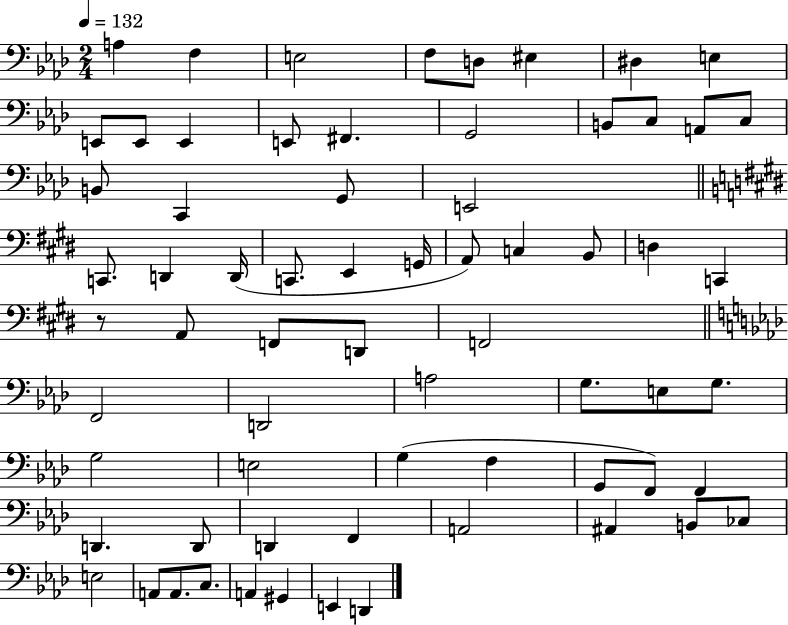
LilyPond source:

{
  \clef bass
  \numericTimeSignature
  \time 2/4
  \key aes \major
  \tempo 4 = 132
  a4 f4 | e2 | f8 d8 eis4 | dis4 e4 | \break e,8 e,8 e,4 | e,8 fis,4. | g,2 | b,8 c8 a,8 c8 | \break b,8 c,4 g,8 | e,2 | \bar "||" \break \key e \major c,8. d,4 d,16( | c,8. e,4 g,16 | a,8) c4 b,8 | d4 c,4 | \break r8 a,8 f,8 d,8 | f,2 | \bar "||" \break \key aes \major f,2 | d,2 | a2 | g8. e8 g8. | \break g2 | e2 | g4( f4 | g,8 f,8) f,4 | \break d,4. d,8 | d,4 f,4 | a,2 | ais,4 b,8 ces8 | \break e2 | a,8 a,8. c8. | a,4 gis,4 | e,4 d,4 | \break \bar "|."
}